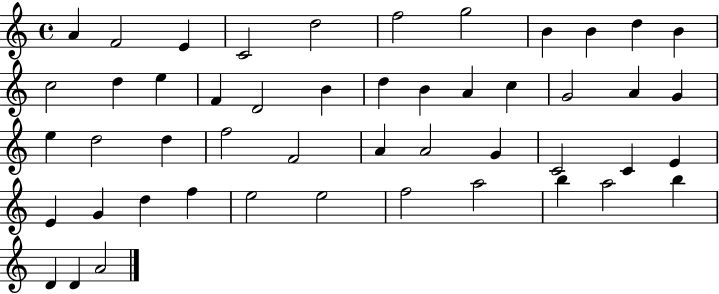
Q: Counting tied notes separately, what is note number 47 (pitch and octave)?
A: D4